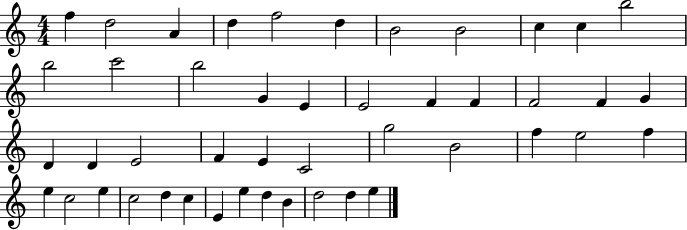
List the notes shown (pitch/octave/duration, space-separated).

F5/q D5/h A4/q D5/q F5/h D5/q B4/h B4/h C5/q C5/q B5/h B5/h C6/h B5/h G4/q E4/q E4/h F4/q F4/q F4/h F4/q G4/q D4/q D4/q E4/h F4/q E4/q C4/h G5/h B4/h F5/q E5/h F5/q E5/q C5/h E5/q C5/h D5/q C5/q E4/q E5/q D5/q B4/q D5/h D5/q E5/q